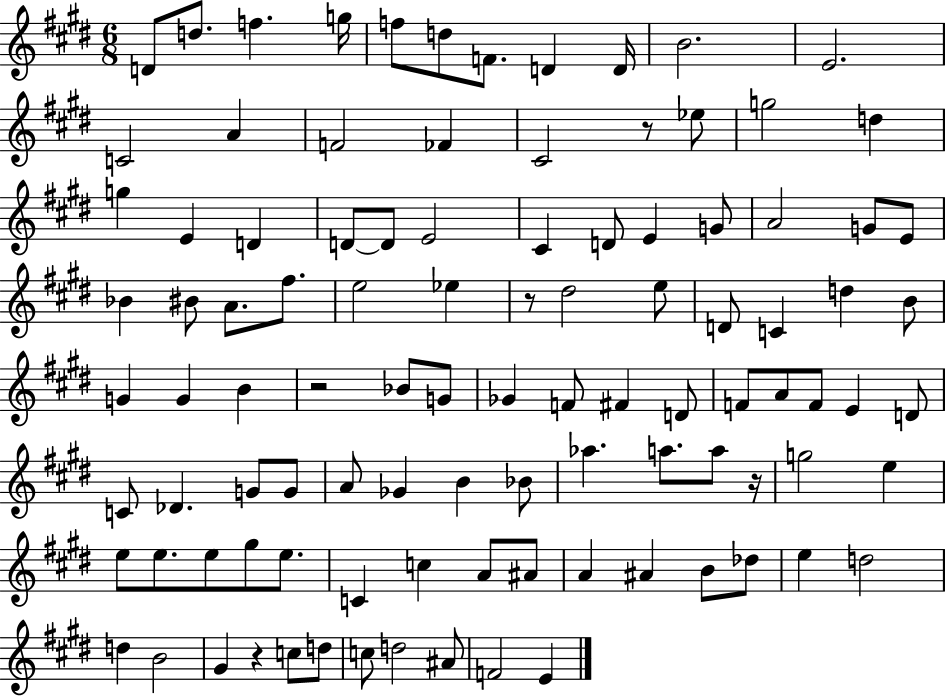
X:1
T:
M:6/8
L:1/8
K:E
=D =d3/2 =f3 =g/2 | =f =d =F3/2 =D2 =D/2 | B6 | E6 |
=C4 A2 | =F4 _F2 | C4 z _e | =g4 =d2 |
=g2 E2 =D2 | =D- =D E4 | C2 =D E2 =G | A4 =G E |
_B2 ^B A3/2 f3/2 | e4 _e2 | z d4 e | =D =C2 =d2 B |
=G2 =G2 B2 | z4 _B =G | _G2 =F ^F2 =D | =F A =F E2 =D |
=C _D3 =G =G | A _G2 B2 _B | _a3 =a3/2 =a z/2 | =g4 e2 |
e e3/2 e g e3/2 | =C2 =c2 A ^A | A2 ^A2 B _d | e2 =d4 |
=d2 B4 | G2 z2 =c =d | =c =d4 ^A | =F4 E2 |]